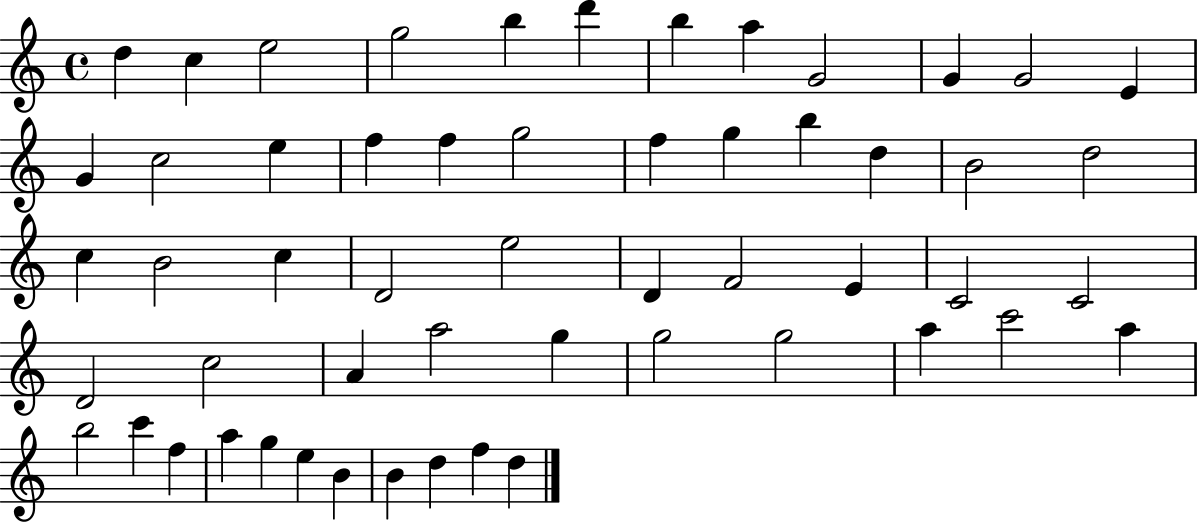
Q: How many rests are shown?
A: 0